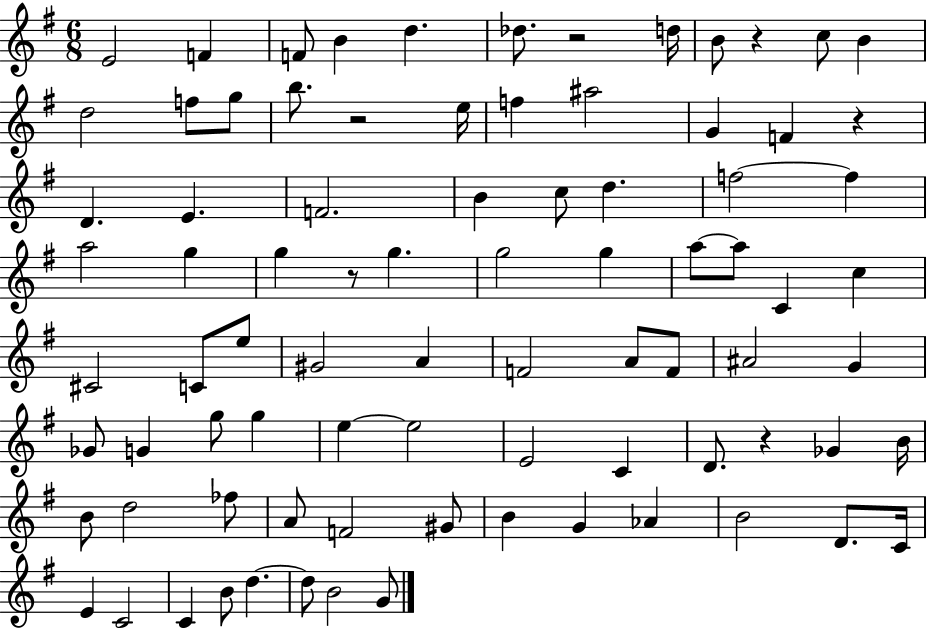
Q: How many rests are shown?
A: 6